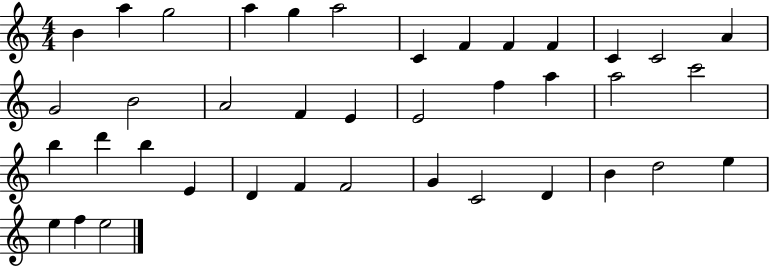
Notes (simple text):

B4/q A5/q G5/h A5/q G5/q A5/h C4/q F4/q F4/q F4/q C4/q C4/h A4/q G4/h B4/h A4/h F4/q E4/q E4/h F5/q A5/q A5/h C6/h B5/q D6/q B5/q E4/q D4/q F4/q F4/h G4/q C4/h D4/q B4/q D5/h E5/q E5/q F5/q E5/h